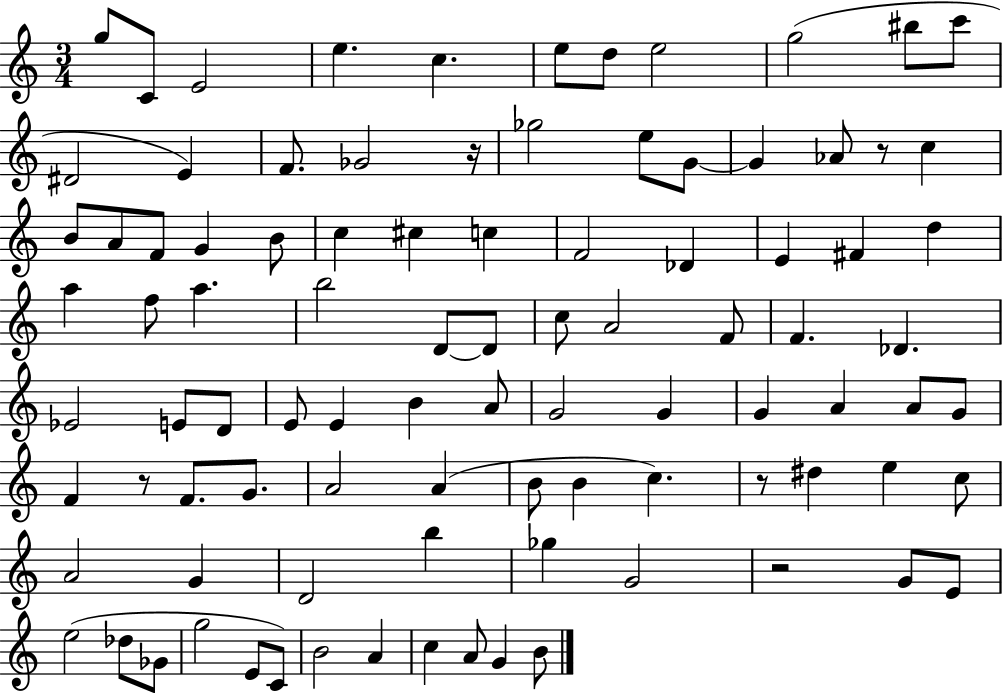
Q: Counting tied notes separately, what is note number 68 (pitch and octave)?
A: E5